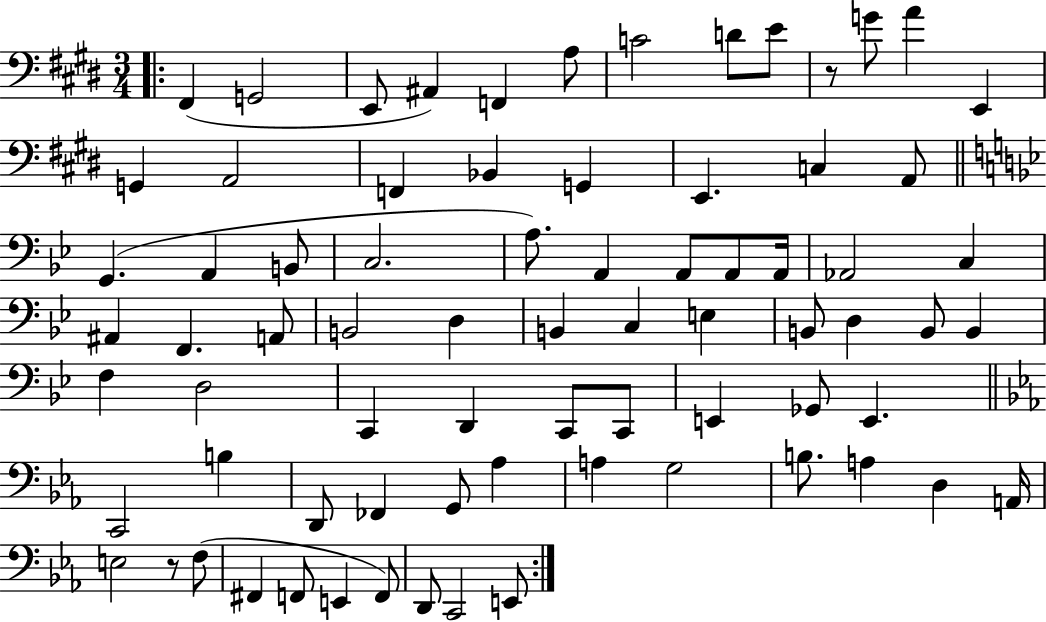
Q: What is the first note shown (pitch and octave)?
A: F#2